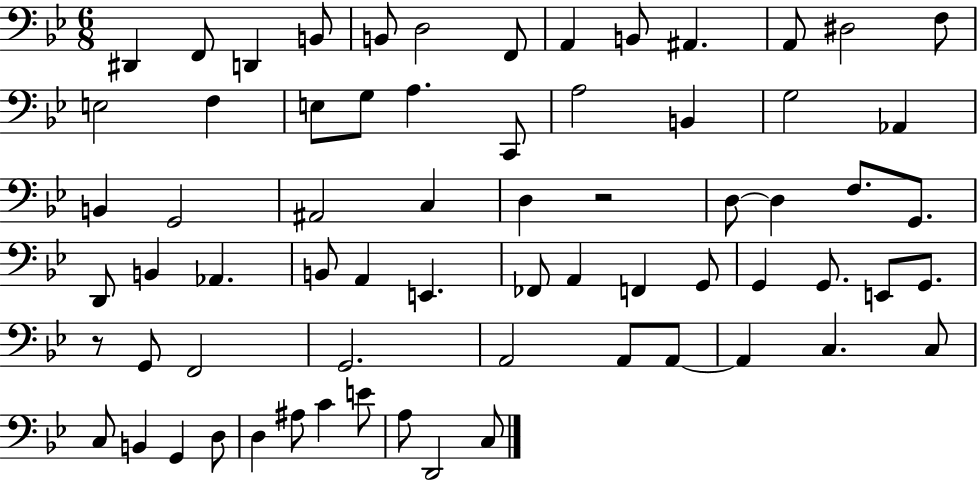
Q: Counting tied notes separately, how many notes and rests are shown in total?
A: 68